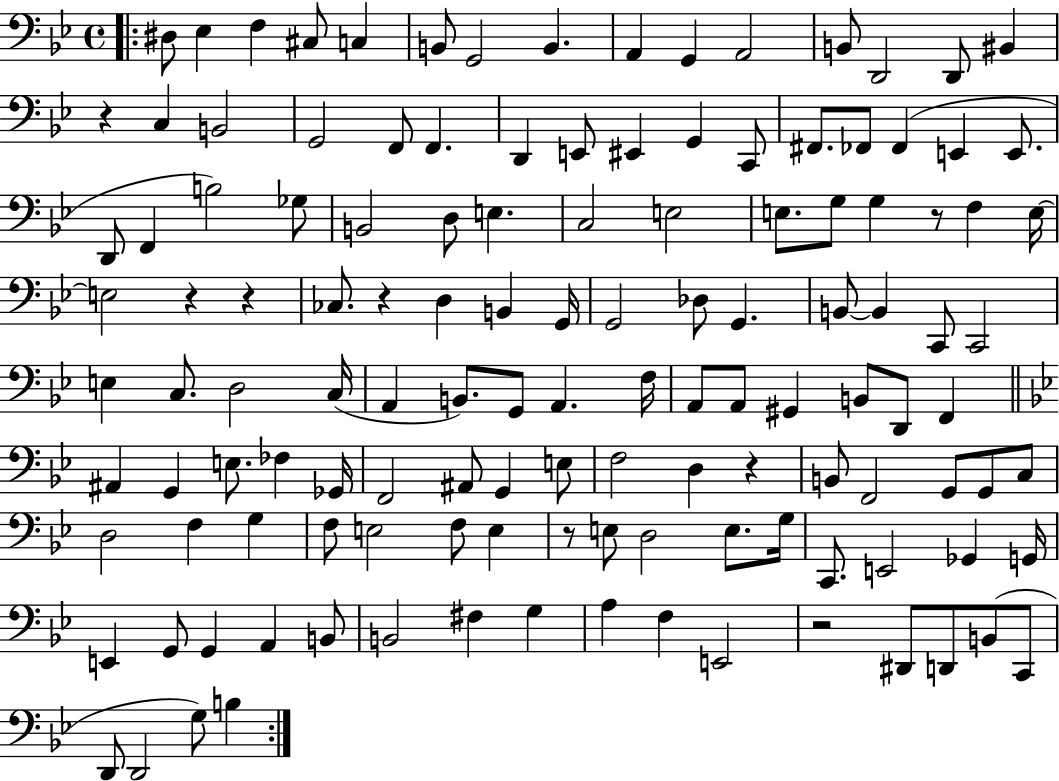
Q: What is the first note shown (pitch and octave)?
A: D#3